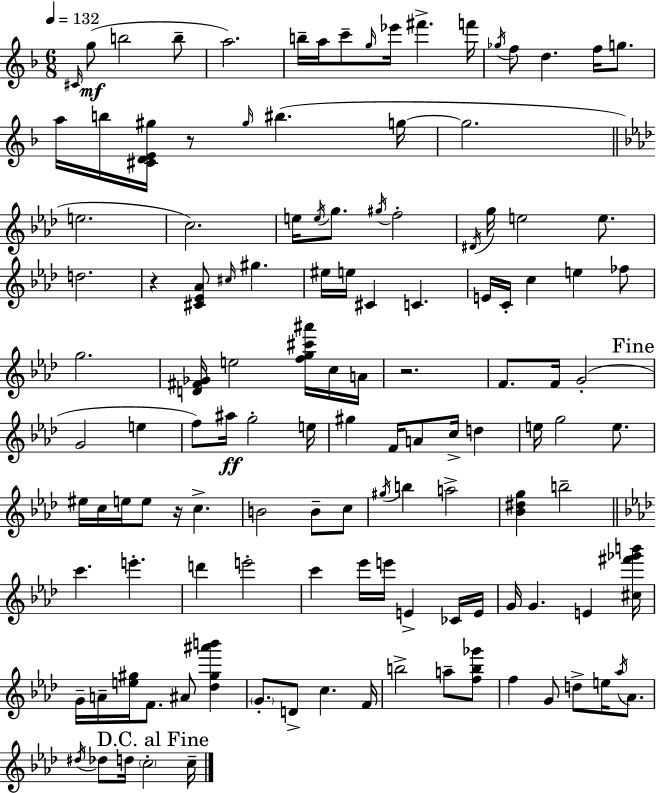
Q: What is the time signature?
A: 6/8